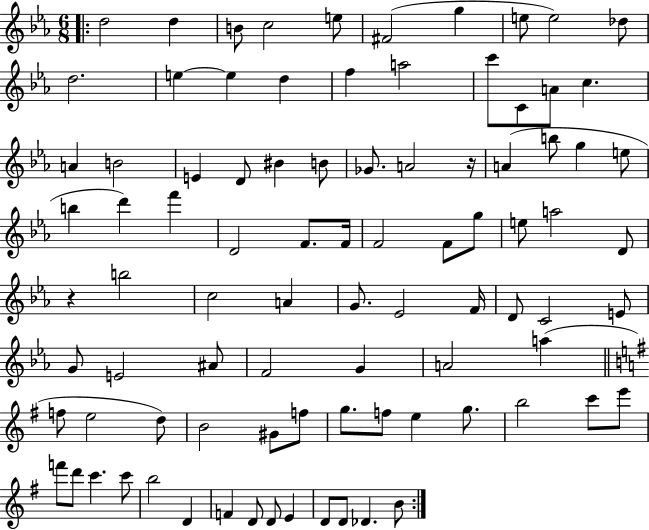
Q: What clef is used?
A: treble